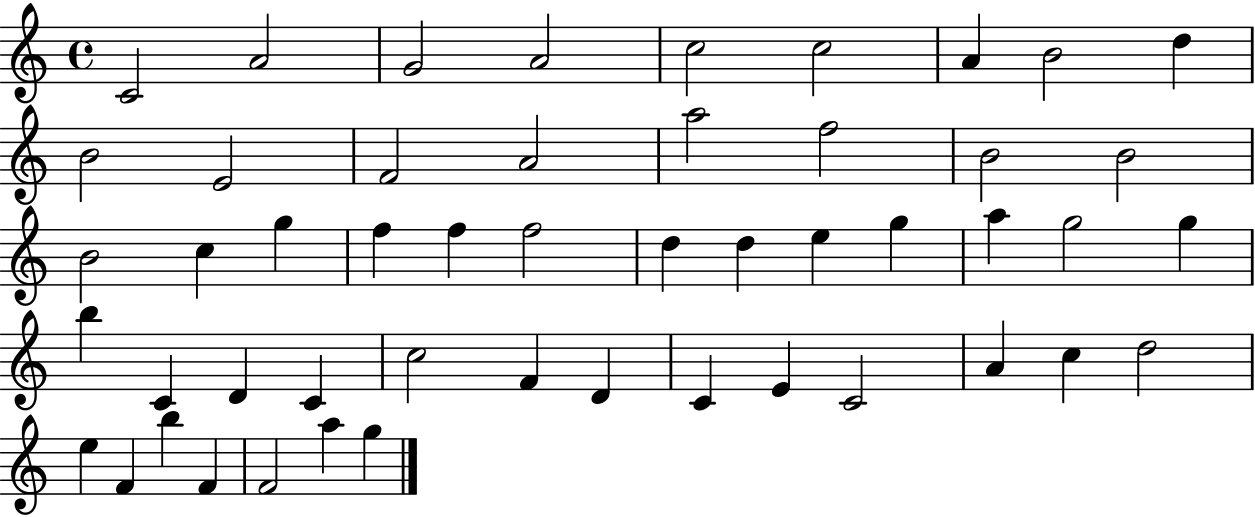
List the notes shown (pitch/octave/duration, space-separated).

C4/h A4/h G4/h A4/h C5/h C5/h A4/q B4/h D5/q B4/h E4/h F4/h A4/h A5/h F5/h B4/h B4/h B4/h C5/q G5/q F5/q F5/q F5/h D5/q D5/q E5/q G5/q A5/q G5/h G5/q B5/q C4/q D4/q C4/q C5/h F4/q D4/q C4/q E4/q C4/h A4/q C5/q D5/h E5/q F4/q B5/q F4/q F4/h A5/q G5/q